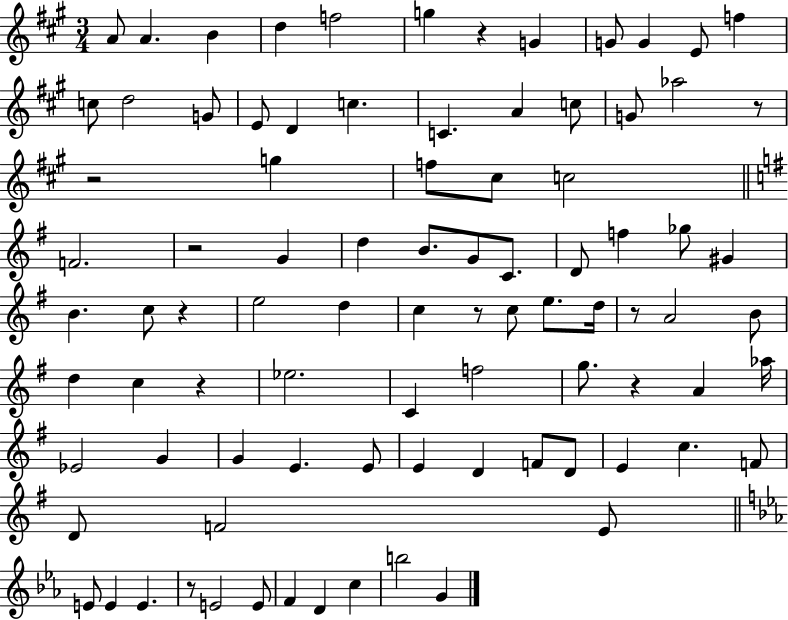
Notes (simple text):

A4/e A4/q. B4/q D5/q F5/h G5/q R/q G4/q G4/e G4/q E4/e F5/q C5/e D5/h G4/e E4/e D4/q C5/q. C4/q. A4/q C5/e G4/e Ab5/h R/e R/h G5/q F5/e C#5/e C5/h F4/h. R/h G4/q D5/q B4/e. G4/e C4/e. D4/e F5/q Gb5/e G#4/q B4/q. C5/e R/q E5/h D5/q C5/q R/e C5/e E5/e. D5/s R/e A4/h B4/e D5/q C5/q R/q Eb5/h. C4/q F5/h G5/e. R/q A4/q Ab5/s Eb4/h G4/q G4/q E4/q. E4/e E4/q D4/q F4/e D4/e E4/q C5/q. F4/e D4/e F4/h E4/e E4/e E4/q E4/q. R/e E4/h E4/e F4/q D4/q C5/q B5/h G4/q